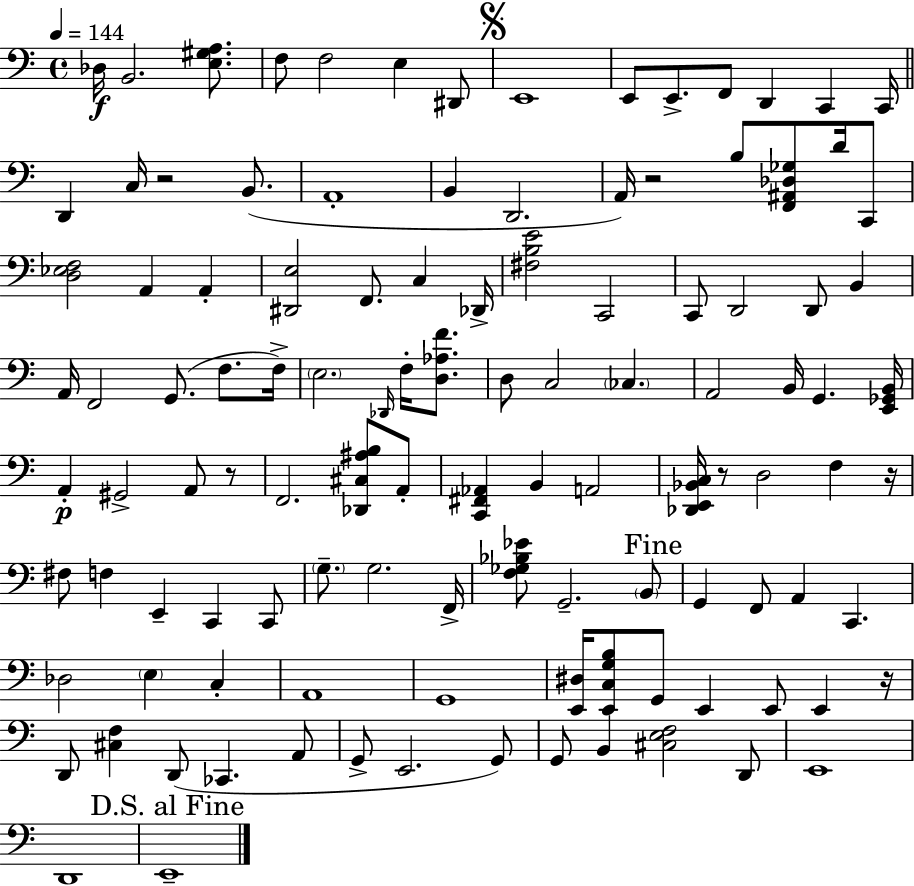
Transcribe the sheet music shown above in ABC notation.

X:1
T:
M:C
L:1/8
Q:1/4=144
K:Am clef=bass
!f!_D,/2 B,,6 [E,^G,A,]3/2 | F, F,4 E,2 ^D,, !segno!| E,,8 | E,, !accent!E,,3/2 F,, D,,2 C,,2 C,,/2 ||
K:Am clef=bass
D,,2 C,/2 z4 (B,,3/2 | .A,,8 | B,,2 D,,6 | A,,/2) z4 B, [F,,^A,,_D,_G,] =D/2 C,, |
[D,_E,F,]4 A,,2 .A,,2 | [^D,,E,]4 F,,3/2 C,2 !accent!_D,,/2 | [^F,B,E]4 C,,4 | C,, D,,4 D,, B,,2 |
A,,/2 F,,4 (G,,3/2 F,3/2 !accent!F,/2) | E,6 {_D,,/2} .F,/2 [=D,_A,F]3/2 | D, C,4 _C,3 | A,,4 B,,/2 G,,3 [E,,_G,,B,,]/2 |
!p!.A,,2 !accent!^G,,4 A,, z | F,,6 [_D,,^C,^A,B,] .=A,, | [C,,^F,,_A,,]2 B,,2 =A,,4 | [_D,,E,,_B,,C,]/2 z =D,4 F,2 z/2 |
^F, =F,2 !tenuto!E,,2 C,,2 C,, | !tenuto!G,3/2 G,6 !accent!F,,/2 | [F,_G,_B,_E] !tenuto!=G,,6 =B,, "^Fine"| G,,2 F,, A,,2 C,,3 |
_D,4 E,2 .C,2 | A,,8 | G,,8 | [E,,^D,]/2 [E,,C,G,B,] G,, E,,2 E,, E,,2 z/2 |
D,, [^C,F,]2 (D,, _C,,3 A,, | !accent!G,, E,,6 G,,) | G,, B,,2 [^C,E,F,]4 D,, | E,,8 |
D,,8 | !tenuto!E,,8 "^D.S. al Fine"|]